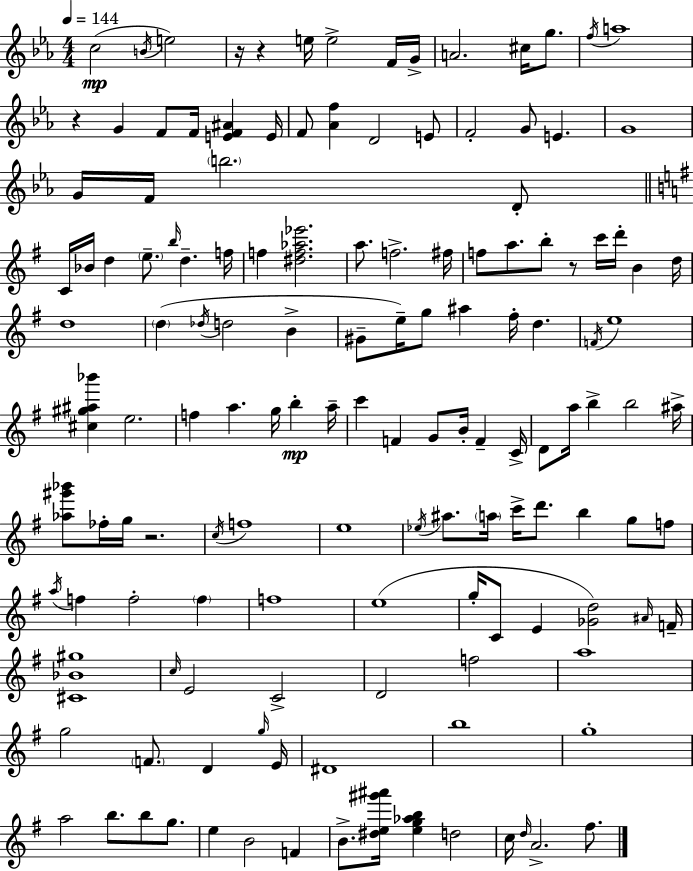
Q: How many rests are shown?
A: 5